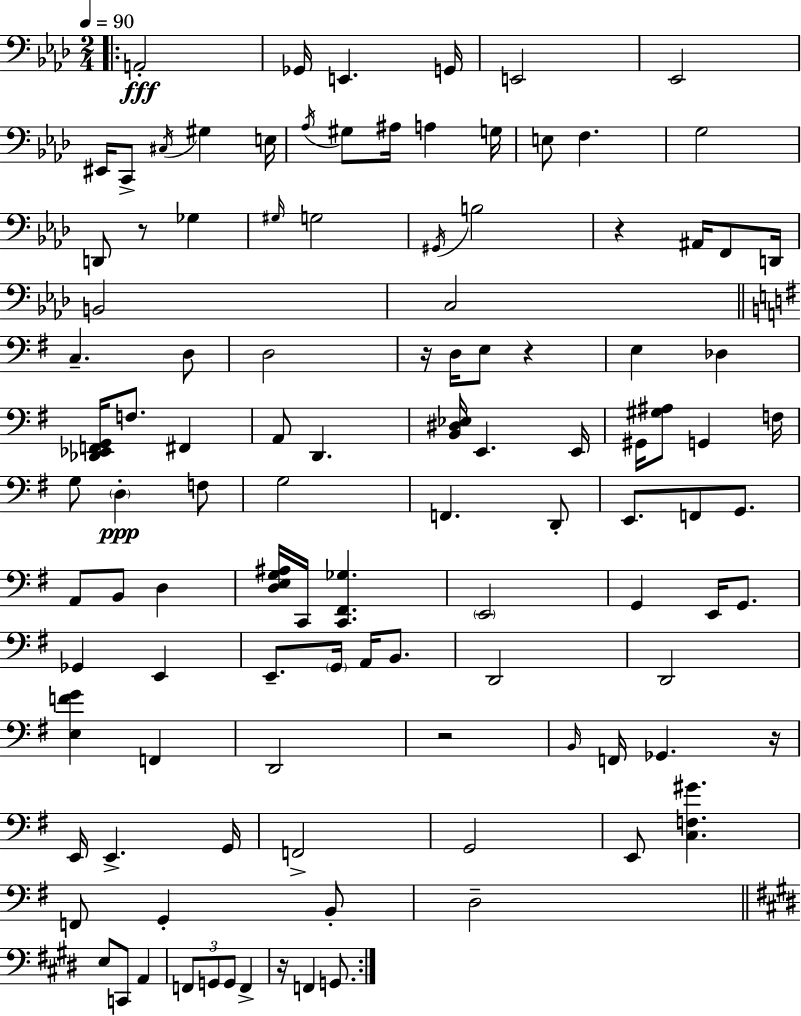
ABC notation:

X:1
T:
M:2/4
L:1/8
Q:1/4=90
K:Fm clef=bass
|: !fff!.=A,,4 | _G,,/2 =E,,3 =G,,/2 | =E,,4 | E,,4 |
^E,,/2 !accent!C,, {/^C,/2} ^G,2 =E,/2 | {/A,/2} ^G, ^A,/2 =A,2 =G,/2 | =E, F,3 | G,4 |
=D,, z _G,2 | {^G,/2} =G,4 | {/^G,,/2} =B,4 | z2 ^A,,/2 F,, =D,,/2 |
=B,,4 | C,4 ||
K:G clef=bass
!tenuto!C,3 D, | D,4 | z/2 D,/2 E, z2 | E,2 _D,2 |
[_D,,_E,,=F,,G,,]/2 =F,3/2 ^F,,2 | A,, D,,3 | [B,,^D,_E,]/2 =E,,3 =E,,/2 | ^G,,/2 [^G,^A,] =G,,2 =F,/2 |
G, !ppp!.D,2 =F, | G,4 | =F,,3 .D,, | E,,3/2 =F,, G,,3/2 |
A,, B,, D,2 | [D,E,G,^A,]/2 C,,/2 [C,,F,,_G,]3 | E,,4 | G,,2 E,,/2 G,,3/2 |
_G,,2 E,,2 | !tenuto!E,,3/2 G,,/2 A,,/2 B,,3/2 | D,,4 | D,,4 |
[E,=FG]2 =F,,2 | D,,4 | z4 | {B,,/2} =F,,/2 _G,,3 z/2 |
E,,/2 !accent!E,,3 G,,/2 | !accent!=F,,4 | G,,4 | E,, [C,=F,^G]3 |
=F,, .G,,2 .B,, | !tenuto!D,4 ||
K:E clef=bass
E, =C,, A,,2 | (3=F,, =G,, =G,, !accent!=F,,2 | z/2 =F,,2 =G,,3/2 :|